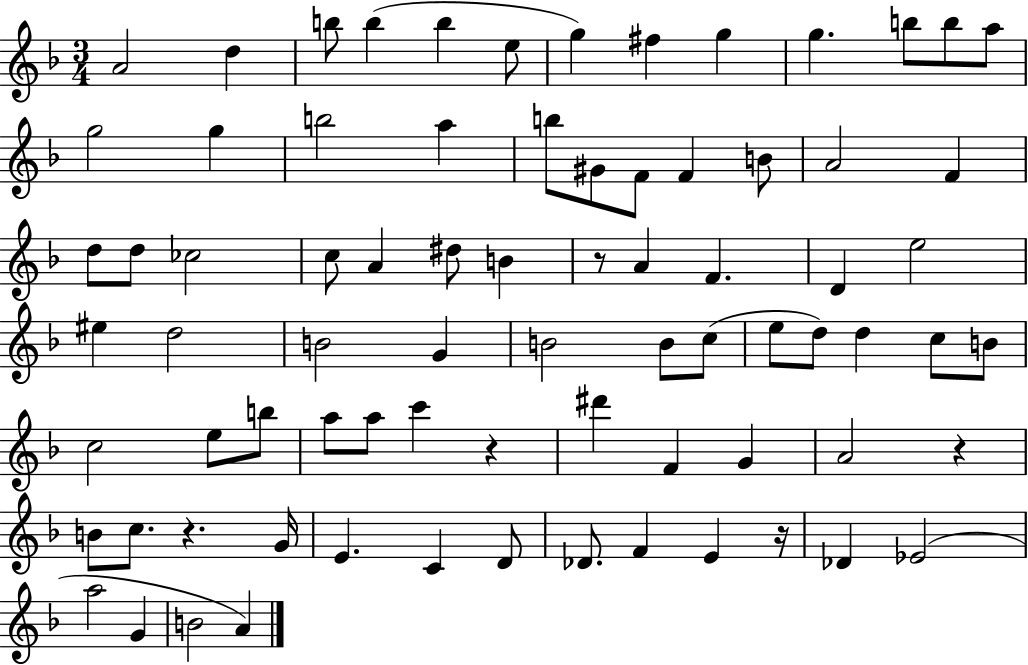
{
  \clef treble
  \numericTimeSignature
  \time 3/4
  \key f \major
  a'2 d''4 | b''8 b''4( b''4 e''8 | g''4) fis''4 g''4 | g''4. b''8 b''8 a''8 | \break g''2 g''4 | b''2 a''4 | b''8 gis'8 f'8 f'4 b'8 | a'2 f'4 | \break d''8 d''8 ces''2 | c''8 a'4 dis''8 b'4 | r8 a'4 f'4. | d'4 e''2 | \break eis''4 d''2 | b'2 g'4 | b'2 b'8 c''8( | e''8 d''8) d''4 c''8 b'8 | \break c''2 e''8 b''8 | a''8 a''8 c'''4 r4 | dis'''4 f'4 g'4 | a'2 r4 | \break b'8 c''8. r4. g'16 | e'4. c'4 d'8 | des'8. f'4 e'4 r16 | des'4 ees'2( | \break a''2 g'4 | b'2 a'4) | \bar "|."
}